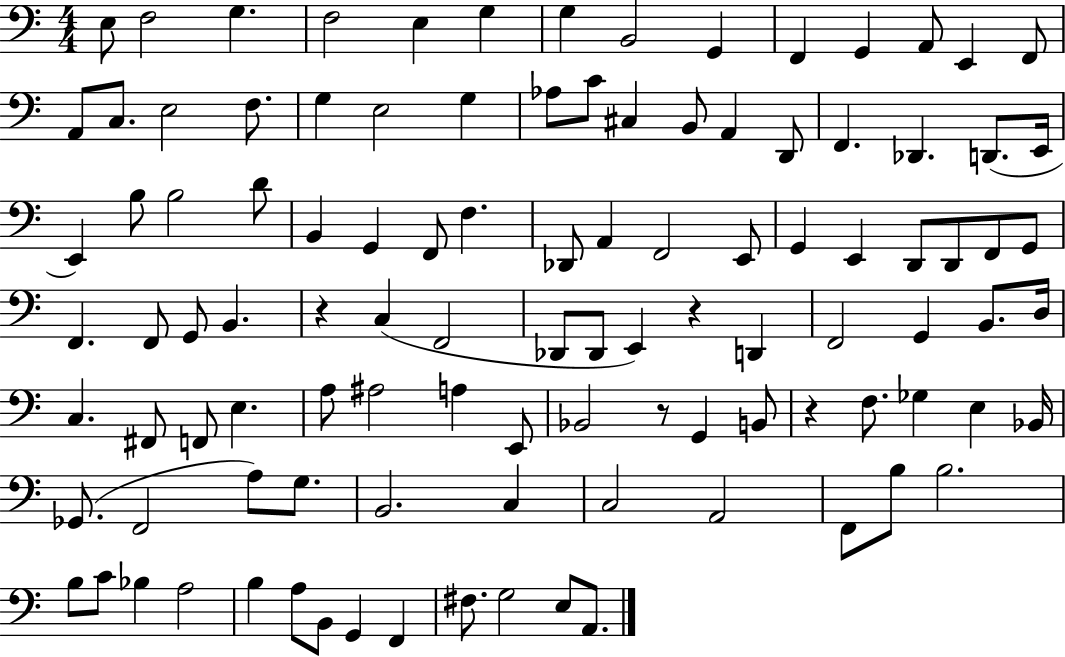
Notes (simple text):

E3/e F3/h G3/q. F3/h E3/q G3/q G3/q B2/h G2/q F2/q G2/q A2/e E2/q F2/e A2/e C3/e. E3/h F3/e. G3/q E3/h G3/q Ab3/e C4/e C#3/q B2/e A2/q D2/e F2/q. Db2/q. D2/e. E2/s E2/q B3/e B3/h D4/e B2/q G2/q F2/e F3/q. Db2/e A2/q F2/h E2/e G2/q E2/q D2/e D2/e F2/e G2/e F2/q. F2/e G2/e B2/q. R/q C3/q F2/h Db2/e Db2/e E2/q R/q D2/q F2/h G2/q B2/e. D3/s C3/q. F#2/e F2/e E3/q. A3/e A#3/h A3/q E2/e Bb2/h R/e G2/q B2/e R/q F3/e. Gb3/q E3/q Bb2/s Gb2/e. F2/h A3/e G3/e. B2/h. C3/q C3/h A2/h F2/e B3/e B3/h. B3/e C4/e Bb3/q A3/h B3/q A3/e B2/e G2/q F2/q F#3/e. G3/h E3/e A2/e.